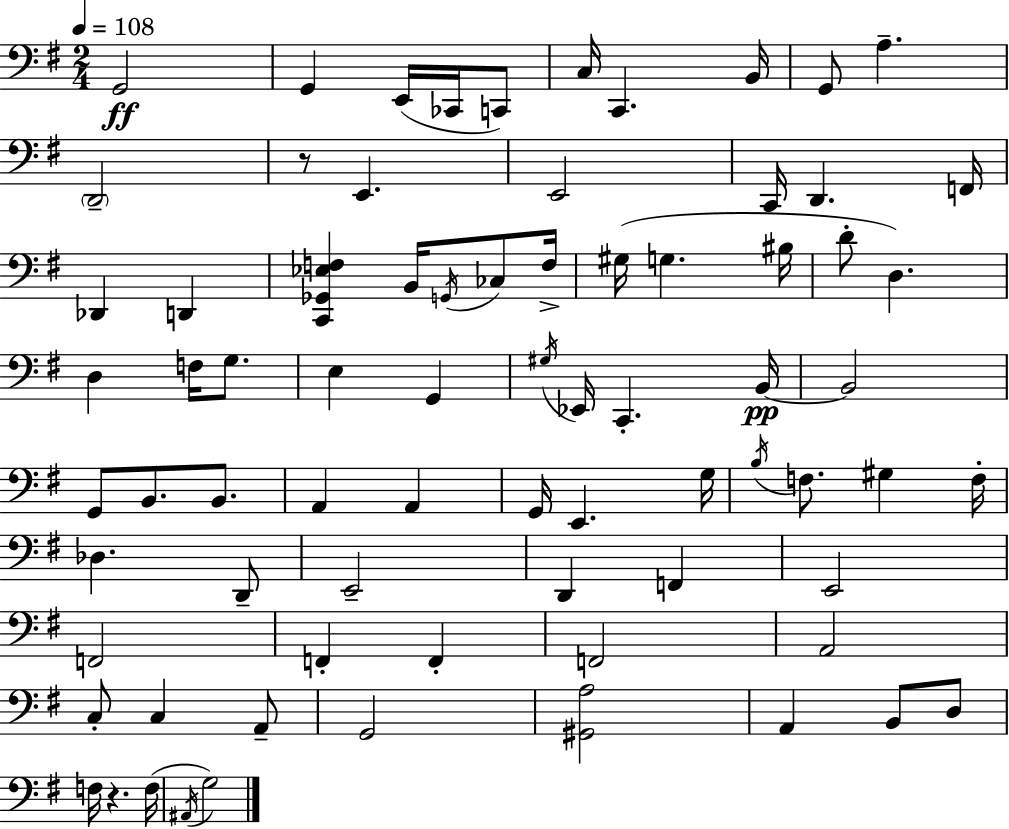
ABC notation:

X:1
T:
M:2/4
L:1/8
Q:1/4=108
K:Em clef=bass
!ff!G,,4 | G,,2 (E,,/2 _C,,/2 =C,,) | C,/2 C,,3 B,,/2 | G,, !tenuto!A,3 |
!tenuto!D,,4 | z E,,3 | E,,4 | C,,/2 D,,3 =F,,/2 |
_D,,2 =D,,2 | [C,,_G,,_E,=F,]2 B,,/2 {/=G,,/2} _C, !accent!=F,/2 | (^G,/2 =G,3 ^B,/2 | .D D,3) |
D,2 =F,/2 G,3/2 | E,2 G,,2 | {/^G,/2} _E,,/2 .C,,3 !pp!B,,/2- | B,,4 |
G,, B,,3/2 B,,3/2 | A,,2 A,,2 | G,,/2 E,,3 G,/2 | {/B,/2} =F,3/2 ^G,2 .=F,/2 |
_D,3 !tenuto!=D,, | !tenuto!E,,4 | D,,2 =F,,2 | E,,4 |
=F,,4 | .=F,,2 .=F,,2 | =F,,4 | A,,4 |
.C, C,2 !tenuto!A,, | G,,4 | [^G,,A,]4 | A,,2 B,, D, |
=F,/2 z3 (=F,/2 | {/^A,,/2} G,4) |]